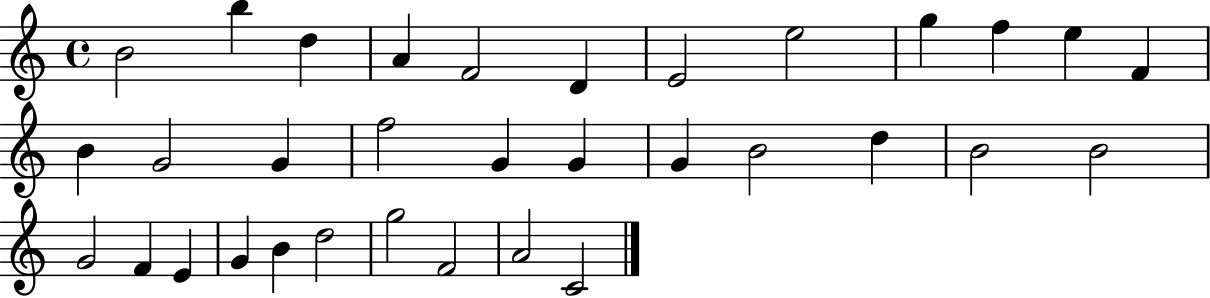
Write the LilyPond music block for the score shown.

{
  \clef treble
  \time 4/4
  \defaultTimeSignature
  \key c \major
  b'2 b''4 d''4 | a'4 f'2 d'4 | e'2 e''2 | g''4 f''4 e''4 f'4 | \break b'4 g'2 g'4 | f''2 g'4 g'4 | g'4 b'2 d''4 | b'2 b'2 | \break g'2 f'4 e'4 | g'4 b'4 d''2 | g''2 f'2 | a'2 c'2 | \break \bar "|."
}